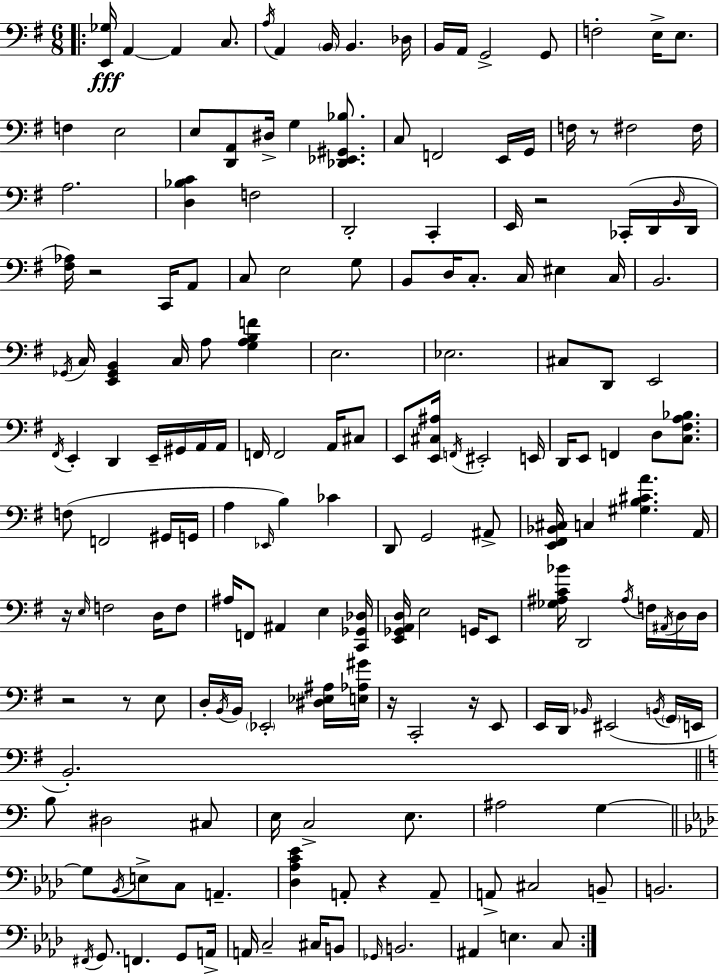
[E2,Gb3]/s A2/q A2/q C3/e. {A3/s} A2/q B2/s B2/q. Db3/s B2/s A2/s G2/h G2/e F3/h E3/s E3/e. F3/q E3/h E3/e [D2,A2]/e D#3/s G3/q [Db2,Eb2,G#2,Bb3]/e. C3/e F2/h E2/s G2/s F3/s R/e F#3/h F#3/s A3/h. [D3,Bb3,C4]/q F3/h D2/h C2/q E2/s R/h Cb2/s D2/s {D3/s} D2/s [F#3,Ab3]/s R/h C2/s A2/e C3/e E3/h G3/e B2/e D3/s C3/e. C3/s E#3/q C3/s B2/h. {Gb2/s} C3/s [E2,Gb2,B2]/q C3/s A3/e [G3,A3,B3,F4]/q E3/h. Eb3/h. C#3/e D2/e E2/h {F#2/s} E2/q D2/q E2/s G#2/s A2/s A2/s F2/s F2/h A2/s C#3/e E2/e [E2,C#3,A#3]/s {F2/s} E#2/h E2/s D2/s E2/e F2/q D3/e [C3,F#3,A3,Bb3]/e. F3/e F2/h G#2/s G2/s A3/q {Eb2/s} B3/q Cb4/q D2/e G2/h A#2/e [E2,F#2,Bb2,C#3]/s C3/q [G#3,B3,C#4,A4]/q. A2/s R/s {E3/s} F3/h D3/s F3/e A#3/s F2/e A#2/q E3/q [C2,Gb2,Db3]/s [E2,Gb2,A2,D3]/s E3/h G2/s E2/e [Gb3,A#3,C4,Bb4]/s D2/h {A#3/s} F3/s {A#2/s} D3/s D3/s R/h R/e E3/e D3/s {B2/s} B2/s Eb2/h [D#3,Eb3,A#3]/s [E3,Ab3,G#4]/s R/s C2/h R/s E2/e E2/s D2/s {Bb2/s} E#2/h {B2/s} G2/s E2/s B2/h. B3/e D#3/h C#3/e E3/s C3/h E3/e. A#3/h G3/q G3/e {Bb2/s} E3/e C3/e A2/q. [Db3,Ab3,C4,Eb4]/q A2/e R/q A2/e A2/e C#3/h B2/e B2/h. {F#2/s} G2/e. F2/q. G2/e A2/s A2/s C3/h C#3/s B2/e {Gb2/s} B2/h. A#2/q E3/q. C3/e